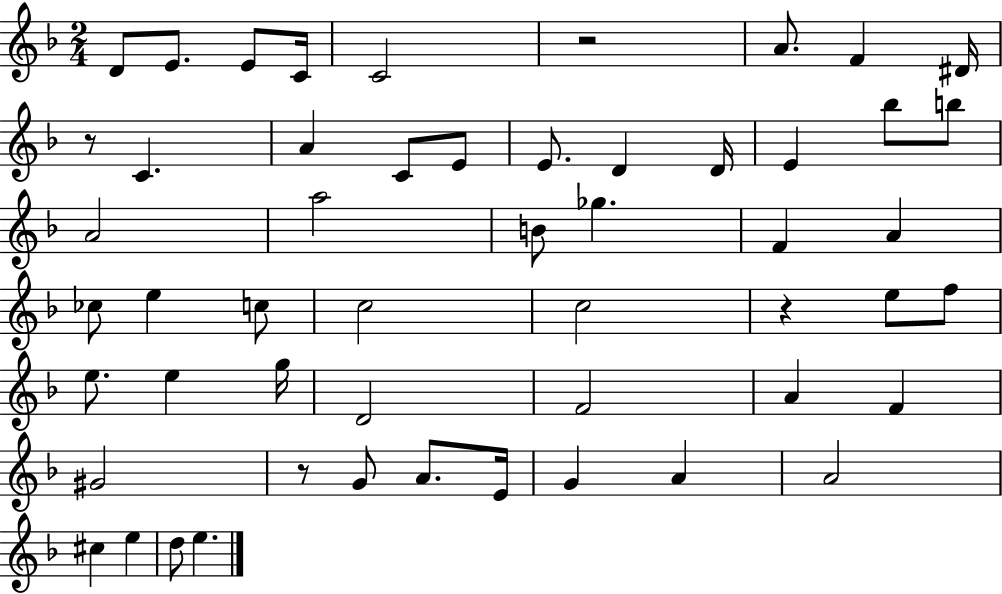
X:1
T:
M:2/4
L:1/8
K:F
D E3/2 E C/2 | C4 | z4 | A3/2 F2 ^D/2 |
z C3 | A2 C E | E3/2 D2 D/2 | E2 b =b |
A4 | a4 | =B _g3 | F2 A2 |
_c e2 =c | c4 | c4 | z2 e f |
e3/2 e2 g/2 | D4 | F4 | A2 F2 |
^G4 | z G A3/2 E/2 | G2 A2 | A4 |
^c2 e2 | d e3 |]